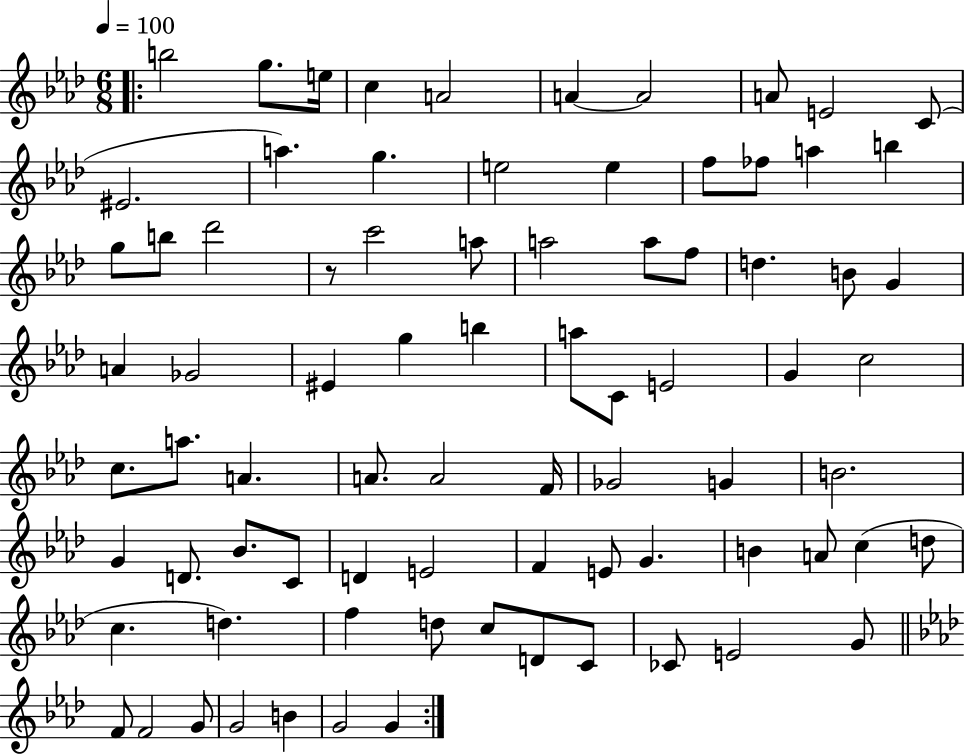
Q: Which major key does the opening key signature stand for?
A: Ab major